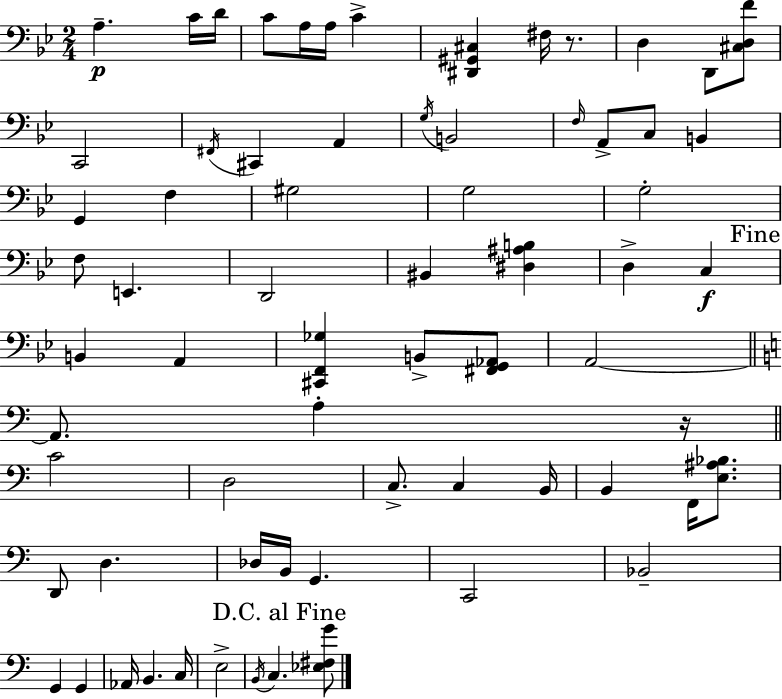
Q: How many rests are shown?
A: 2